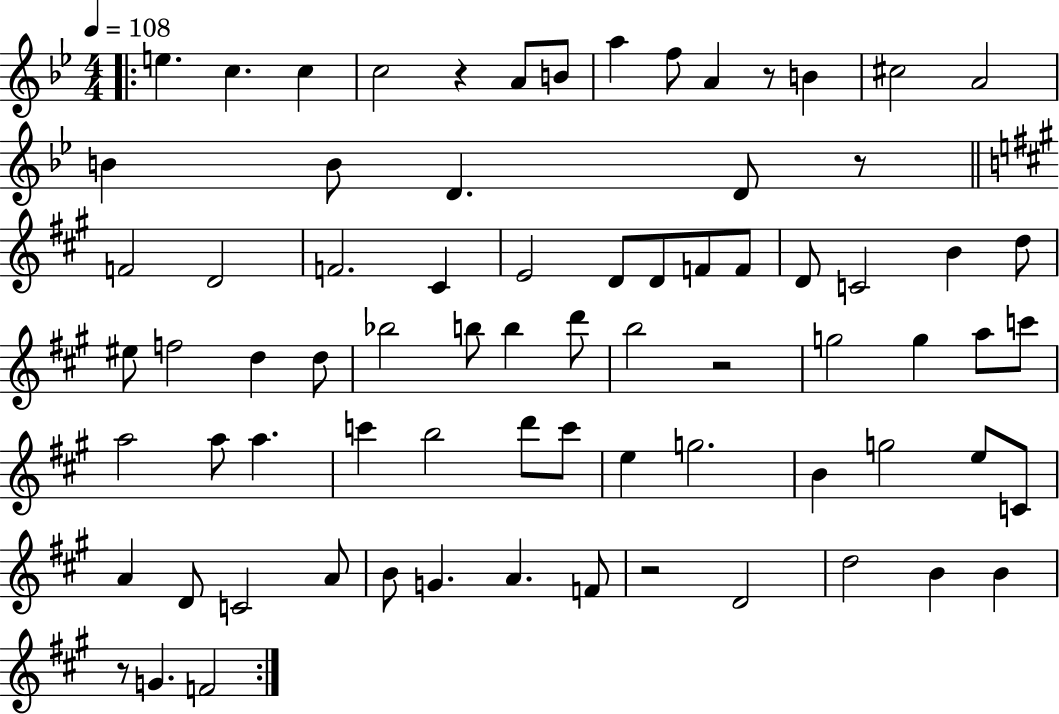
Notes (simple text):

E5/q. C5/q. C5/q C5/h R/q A4/e B4/e A5/q F5/e A4/q R/e B4/q C#5/h A4/h B4/q B4/e D4/q. D4/e R/e F4/h D4/h F4/h. C#4/q E4/h D4/e D4/e F4/e F4/e D4/e C4/h B4/q D5/e E#5/e F5/h D5/q D5/e Bb5/h B5/e B5/q D6/e B5/h R/h G5/h G5/q A5/e C6/e A5/h A5/e A5/q. C6/q B5/h D6/e C6/e E5/q G5/h. B4/q G5/h E5/e C4/e A4/q D4/e C4/h A4/e B4/e G4/q. A4/q. F4/e R/h D4/h D5/h B4/q B4/q R/e G4/q. F4/h